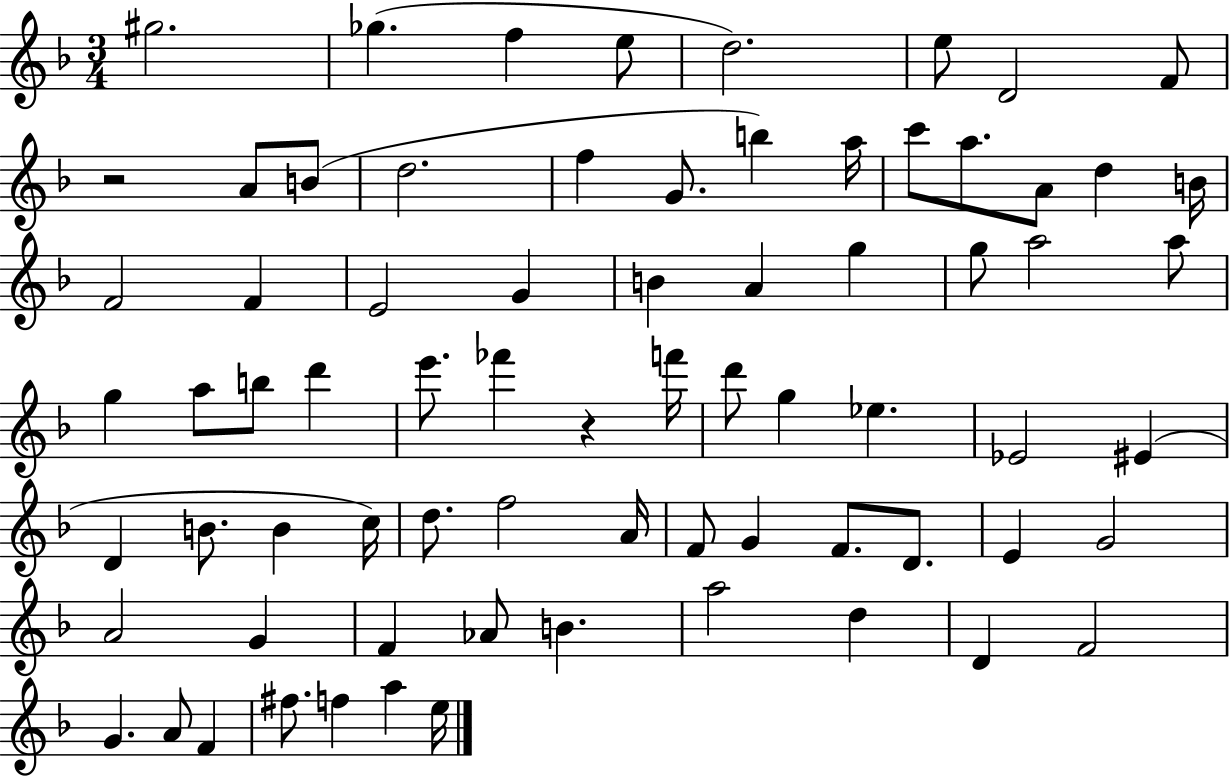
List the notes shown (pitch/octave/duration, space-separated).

G#5/h. Gb5/q. F5/q E5/e D5/h. E5/e D4/h F4/e R/h A4/e B4/e D5/h. F5/q G4/e. B5/q A5/s C6/e A5/e. A4/e D5/q B4/s F4/h F4/q E4/h G4/q B4/q A4/q G5/q G5/e A5/h A5/e G5/q A5/e B5/e D6/q E6/e. Fb6/q R/q F6/s D6/e G5/q Eb5/q. Eb4/h E#4/q D4/q B4/e. B4/q C5/s D5/e. F5/h A4/s F4/e G4/q F4/e. D4/e. E4/q G4/h A4/h G4/q F4/q Ab4/e B4/q. A5/h D5/q D4/q F4/h G4/q. A4/e F4/q F#5/e. F5/q A5/q E5/s